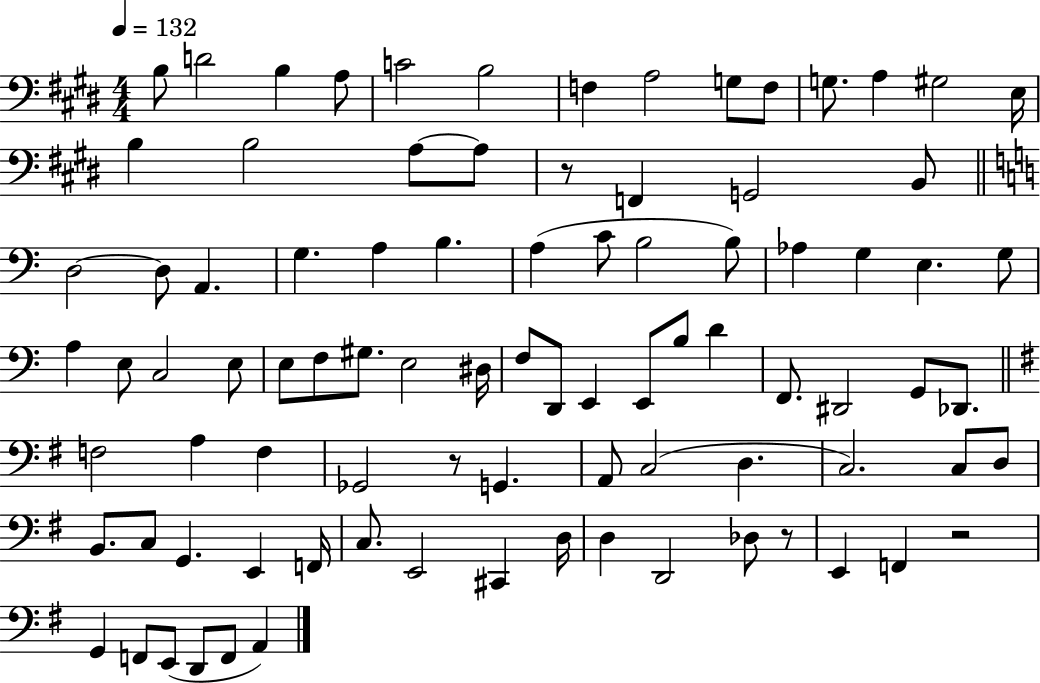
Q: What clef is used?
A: bass